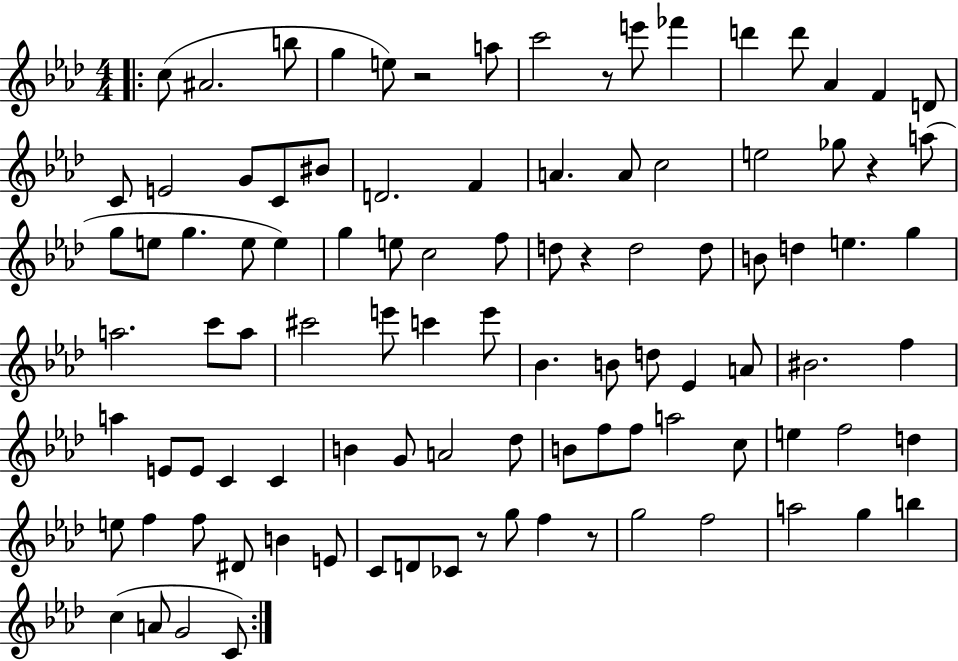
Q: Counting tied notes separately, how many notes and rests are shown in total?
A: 100